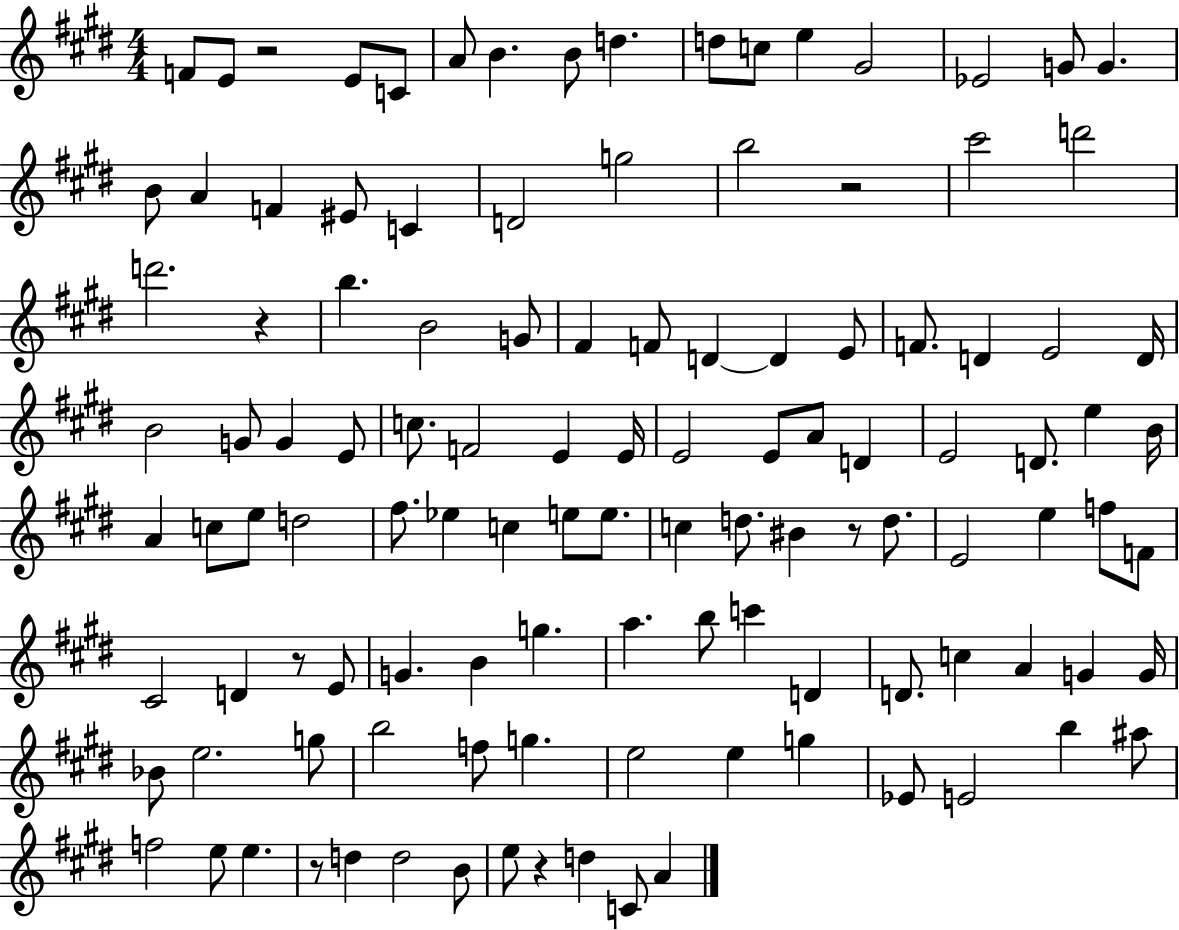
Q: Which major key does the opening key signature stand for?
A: E major